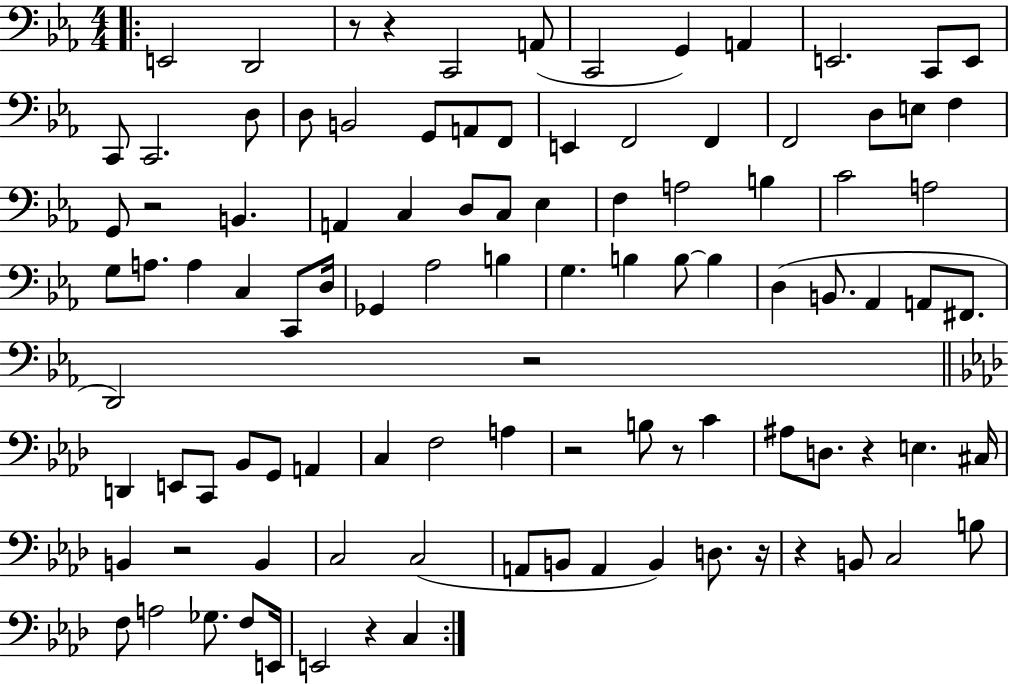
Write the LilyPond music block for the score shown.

{
  \clef bass
  \numericTimeSignature
  \time 4/4
  \key ees \major
  \repeat volta 2 { \bar ".|:" e,2 d,2 | r8 r4 c,2 a,8( | c,2 g,4) a,4 | e,2. c,8 e,8 | \break c,8 c,2. d8 | d8 b,2 g,8 a,8 f,8 | e,4 f,2 f,4 | f,2 d8 e8 f4 | \break g,8 r2 b,4. | a,4 c4 d8 c8 ees4 | f4 a2 b4 | c'2 a2 | \break g8 a8. a4 c4 c,8 d16 | ges,4 aes2 b4 | g4. b4 b8~ b4 | d4( b,8. aes,4 a,8 fis,8. | \break d,2) r2 | \bar "||" \break \key aes \major d,4 e,8 c,8 bes,8 g,8 a,4 | c4 f2 a4 | r2 b8 r8 c'4 | ais8 d8. r4 e4. cis16 | \break b,4 r2 b,4 | c2 c2( | a,8 b,8 a,4 b,4) d8. r16 | r4 b,8 c2 b8 | \break f8 a2 ges8. f8 e,16 | e,2 r4 c4 | }
}